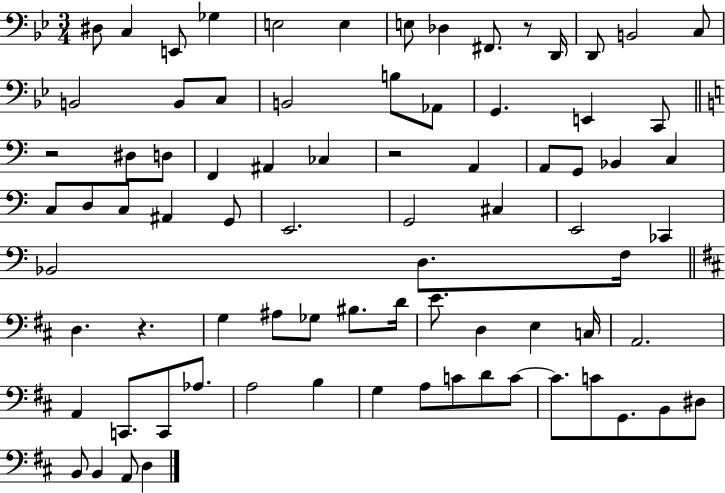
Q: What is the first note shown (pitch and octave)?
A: D#3